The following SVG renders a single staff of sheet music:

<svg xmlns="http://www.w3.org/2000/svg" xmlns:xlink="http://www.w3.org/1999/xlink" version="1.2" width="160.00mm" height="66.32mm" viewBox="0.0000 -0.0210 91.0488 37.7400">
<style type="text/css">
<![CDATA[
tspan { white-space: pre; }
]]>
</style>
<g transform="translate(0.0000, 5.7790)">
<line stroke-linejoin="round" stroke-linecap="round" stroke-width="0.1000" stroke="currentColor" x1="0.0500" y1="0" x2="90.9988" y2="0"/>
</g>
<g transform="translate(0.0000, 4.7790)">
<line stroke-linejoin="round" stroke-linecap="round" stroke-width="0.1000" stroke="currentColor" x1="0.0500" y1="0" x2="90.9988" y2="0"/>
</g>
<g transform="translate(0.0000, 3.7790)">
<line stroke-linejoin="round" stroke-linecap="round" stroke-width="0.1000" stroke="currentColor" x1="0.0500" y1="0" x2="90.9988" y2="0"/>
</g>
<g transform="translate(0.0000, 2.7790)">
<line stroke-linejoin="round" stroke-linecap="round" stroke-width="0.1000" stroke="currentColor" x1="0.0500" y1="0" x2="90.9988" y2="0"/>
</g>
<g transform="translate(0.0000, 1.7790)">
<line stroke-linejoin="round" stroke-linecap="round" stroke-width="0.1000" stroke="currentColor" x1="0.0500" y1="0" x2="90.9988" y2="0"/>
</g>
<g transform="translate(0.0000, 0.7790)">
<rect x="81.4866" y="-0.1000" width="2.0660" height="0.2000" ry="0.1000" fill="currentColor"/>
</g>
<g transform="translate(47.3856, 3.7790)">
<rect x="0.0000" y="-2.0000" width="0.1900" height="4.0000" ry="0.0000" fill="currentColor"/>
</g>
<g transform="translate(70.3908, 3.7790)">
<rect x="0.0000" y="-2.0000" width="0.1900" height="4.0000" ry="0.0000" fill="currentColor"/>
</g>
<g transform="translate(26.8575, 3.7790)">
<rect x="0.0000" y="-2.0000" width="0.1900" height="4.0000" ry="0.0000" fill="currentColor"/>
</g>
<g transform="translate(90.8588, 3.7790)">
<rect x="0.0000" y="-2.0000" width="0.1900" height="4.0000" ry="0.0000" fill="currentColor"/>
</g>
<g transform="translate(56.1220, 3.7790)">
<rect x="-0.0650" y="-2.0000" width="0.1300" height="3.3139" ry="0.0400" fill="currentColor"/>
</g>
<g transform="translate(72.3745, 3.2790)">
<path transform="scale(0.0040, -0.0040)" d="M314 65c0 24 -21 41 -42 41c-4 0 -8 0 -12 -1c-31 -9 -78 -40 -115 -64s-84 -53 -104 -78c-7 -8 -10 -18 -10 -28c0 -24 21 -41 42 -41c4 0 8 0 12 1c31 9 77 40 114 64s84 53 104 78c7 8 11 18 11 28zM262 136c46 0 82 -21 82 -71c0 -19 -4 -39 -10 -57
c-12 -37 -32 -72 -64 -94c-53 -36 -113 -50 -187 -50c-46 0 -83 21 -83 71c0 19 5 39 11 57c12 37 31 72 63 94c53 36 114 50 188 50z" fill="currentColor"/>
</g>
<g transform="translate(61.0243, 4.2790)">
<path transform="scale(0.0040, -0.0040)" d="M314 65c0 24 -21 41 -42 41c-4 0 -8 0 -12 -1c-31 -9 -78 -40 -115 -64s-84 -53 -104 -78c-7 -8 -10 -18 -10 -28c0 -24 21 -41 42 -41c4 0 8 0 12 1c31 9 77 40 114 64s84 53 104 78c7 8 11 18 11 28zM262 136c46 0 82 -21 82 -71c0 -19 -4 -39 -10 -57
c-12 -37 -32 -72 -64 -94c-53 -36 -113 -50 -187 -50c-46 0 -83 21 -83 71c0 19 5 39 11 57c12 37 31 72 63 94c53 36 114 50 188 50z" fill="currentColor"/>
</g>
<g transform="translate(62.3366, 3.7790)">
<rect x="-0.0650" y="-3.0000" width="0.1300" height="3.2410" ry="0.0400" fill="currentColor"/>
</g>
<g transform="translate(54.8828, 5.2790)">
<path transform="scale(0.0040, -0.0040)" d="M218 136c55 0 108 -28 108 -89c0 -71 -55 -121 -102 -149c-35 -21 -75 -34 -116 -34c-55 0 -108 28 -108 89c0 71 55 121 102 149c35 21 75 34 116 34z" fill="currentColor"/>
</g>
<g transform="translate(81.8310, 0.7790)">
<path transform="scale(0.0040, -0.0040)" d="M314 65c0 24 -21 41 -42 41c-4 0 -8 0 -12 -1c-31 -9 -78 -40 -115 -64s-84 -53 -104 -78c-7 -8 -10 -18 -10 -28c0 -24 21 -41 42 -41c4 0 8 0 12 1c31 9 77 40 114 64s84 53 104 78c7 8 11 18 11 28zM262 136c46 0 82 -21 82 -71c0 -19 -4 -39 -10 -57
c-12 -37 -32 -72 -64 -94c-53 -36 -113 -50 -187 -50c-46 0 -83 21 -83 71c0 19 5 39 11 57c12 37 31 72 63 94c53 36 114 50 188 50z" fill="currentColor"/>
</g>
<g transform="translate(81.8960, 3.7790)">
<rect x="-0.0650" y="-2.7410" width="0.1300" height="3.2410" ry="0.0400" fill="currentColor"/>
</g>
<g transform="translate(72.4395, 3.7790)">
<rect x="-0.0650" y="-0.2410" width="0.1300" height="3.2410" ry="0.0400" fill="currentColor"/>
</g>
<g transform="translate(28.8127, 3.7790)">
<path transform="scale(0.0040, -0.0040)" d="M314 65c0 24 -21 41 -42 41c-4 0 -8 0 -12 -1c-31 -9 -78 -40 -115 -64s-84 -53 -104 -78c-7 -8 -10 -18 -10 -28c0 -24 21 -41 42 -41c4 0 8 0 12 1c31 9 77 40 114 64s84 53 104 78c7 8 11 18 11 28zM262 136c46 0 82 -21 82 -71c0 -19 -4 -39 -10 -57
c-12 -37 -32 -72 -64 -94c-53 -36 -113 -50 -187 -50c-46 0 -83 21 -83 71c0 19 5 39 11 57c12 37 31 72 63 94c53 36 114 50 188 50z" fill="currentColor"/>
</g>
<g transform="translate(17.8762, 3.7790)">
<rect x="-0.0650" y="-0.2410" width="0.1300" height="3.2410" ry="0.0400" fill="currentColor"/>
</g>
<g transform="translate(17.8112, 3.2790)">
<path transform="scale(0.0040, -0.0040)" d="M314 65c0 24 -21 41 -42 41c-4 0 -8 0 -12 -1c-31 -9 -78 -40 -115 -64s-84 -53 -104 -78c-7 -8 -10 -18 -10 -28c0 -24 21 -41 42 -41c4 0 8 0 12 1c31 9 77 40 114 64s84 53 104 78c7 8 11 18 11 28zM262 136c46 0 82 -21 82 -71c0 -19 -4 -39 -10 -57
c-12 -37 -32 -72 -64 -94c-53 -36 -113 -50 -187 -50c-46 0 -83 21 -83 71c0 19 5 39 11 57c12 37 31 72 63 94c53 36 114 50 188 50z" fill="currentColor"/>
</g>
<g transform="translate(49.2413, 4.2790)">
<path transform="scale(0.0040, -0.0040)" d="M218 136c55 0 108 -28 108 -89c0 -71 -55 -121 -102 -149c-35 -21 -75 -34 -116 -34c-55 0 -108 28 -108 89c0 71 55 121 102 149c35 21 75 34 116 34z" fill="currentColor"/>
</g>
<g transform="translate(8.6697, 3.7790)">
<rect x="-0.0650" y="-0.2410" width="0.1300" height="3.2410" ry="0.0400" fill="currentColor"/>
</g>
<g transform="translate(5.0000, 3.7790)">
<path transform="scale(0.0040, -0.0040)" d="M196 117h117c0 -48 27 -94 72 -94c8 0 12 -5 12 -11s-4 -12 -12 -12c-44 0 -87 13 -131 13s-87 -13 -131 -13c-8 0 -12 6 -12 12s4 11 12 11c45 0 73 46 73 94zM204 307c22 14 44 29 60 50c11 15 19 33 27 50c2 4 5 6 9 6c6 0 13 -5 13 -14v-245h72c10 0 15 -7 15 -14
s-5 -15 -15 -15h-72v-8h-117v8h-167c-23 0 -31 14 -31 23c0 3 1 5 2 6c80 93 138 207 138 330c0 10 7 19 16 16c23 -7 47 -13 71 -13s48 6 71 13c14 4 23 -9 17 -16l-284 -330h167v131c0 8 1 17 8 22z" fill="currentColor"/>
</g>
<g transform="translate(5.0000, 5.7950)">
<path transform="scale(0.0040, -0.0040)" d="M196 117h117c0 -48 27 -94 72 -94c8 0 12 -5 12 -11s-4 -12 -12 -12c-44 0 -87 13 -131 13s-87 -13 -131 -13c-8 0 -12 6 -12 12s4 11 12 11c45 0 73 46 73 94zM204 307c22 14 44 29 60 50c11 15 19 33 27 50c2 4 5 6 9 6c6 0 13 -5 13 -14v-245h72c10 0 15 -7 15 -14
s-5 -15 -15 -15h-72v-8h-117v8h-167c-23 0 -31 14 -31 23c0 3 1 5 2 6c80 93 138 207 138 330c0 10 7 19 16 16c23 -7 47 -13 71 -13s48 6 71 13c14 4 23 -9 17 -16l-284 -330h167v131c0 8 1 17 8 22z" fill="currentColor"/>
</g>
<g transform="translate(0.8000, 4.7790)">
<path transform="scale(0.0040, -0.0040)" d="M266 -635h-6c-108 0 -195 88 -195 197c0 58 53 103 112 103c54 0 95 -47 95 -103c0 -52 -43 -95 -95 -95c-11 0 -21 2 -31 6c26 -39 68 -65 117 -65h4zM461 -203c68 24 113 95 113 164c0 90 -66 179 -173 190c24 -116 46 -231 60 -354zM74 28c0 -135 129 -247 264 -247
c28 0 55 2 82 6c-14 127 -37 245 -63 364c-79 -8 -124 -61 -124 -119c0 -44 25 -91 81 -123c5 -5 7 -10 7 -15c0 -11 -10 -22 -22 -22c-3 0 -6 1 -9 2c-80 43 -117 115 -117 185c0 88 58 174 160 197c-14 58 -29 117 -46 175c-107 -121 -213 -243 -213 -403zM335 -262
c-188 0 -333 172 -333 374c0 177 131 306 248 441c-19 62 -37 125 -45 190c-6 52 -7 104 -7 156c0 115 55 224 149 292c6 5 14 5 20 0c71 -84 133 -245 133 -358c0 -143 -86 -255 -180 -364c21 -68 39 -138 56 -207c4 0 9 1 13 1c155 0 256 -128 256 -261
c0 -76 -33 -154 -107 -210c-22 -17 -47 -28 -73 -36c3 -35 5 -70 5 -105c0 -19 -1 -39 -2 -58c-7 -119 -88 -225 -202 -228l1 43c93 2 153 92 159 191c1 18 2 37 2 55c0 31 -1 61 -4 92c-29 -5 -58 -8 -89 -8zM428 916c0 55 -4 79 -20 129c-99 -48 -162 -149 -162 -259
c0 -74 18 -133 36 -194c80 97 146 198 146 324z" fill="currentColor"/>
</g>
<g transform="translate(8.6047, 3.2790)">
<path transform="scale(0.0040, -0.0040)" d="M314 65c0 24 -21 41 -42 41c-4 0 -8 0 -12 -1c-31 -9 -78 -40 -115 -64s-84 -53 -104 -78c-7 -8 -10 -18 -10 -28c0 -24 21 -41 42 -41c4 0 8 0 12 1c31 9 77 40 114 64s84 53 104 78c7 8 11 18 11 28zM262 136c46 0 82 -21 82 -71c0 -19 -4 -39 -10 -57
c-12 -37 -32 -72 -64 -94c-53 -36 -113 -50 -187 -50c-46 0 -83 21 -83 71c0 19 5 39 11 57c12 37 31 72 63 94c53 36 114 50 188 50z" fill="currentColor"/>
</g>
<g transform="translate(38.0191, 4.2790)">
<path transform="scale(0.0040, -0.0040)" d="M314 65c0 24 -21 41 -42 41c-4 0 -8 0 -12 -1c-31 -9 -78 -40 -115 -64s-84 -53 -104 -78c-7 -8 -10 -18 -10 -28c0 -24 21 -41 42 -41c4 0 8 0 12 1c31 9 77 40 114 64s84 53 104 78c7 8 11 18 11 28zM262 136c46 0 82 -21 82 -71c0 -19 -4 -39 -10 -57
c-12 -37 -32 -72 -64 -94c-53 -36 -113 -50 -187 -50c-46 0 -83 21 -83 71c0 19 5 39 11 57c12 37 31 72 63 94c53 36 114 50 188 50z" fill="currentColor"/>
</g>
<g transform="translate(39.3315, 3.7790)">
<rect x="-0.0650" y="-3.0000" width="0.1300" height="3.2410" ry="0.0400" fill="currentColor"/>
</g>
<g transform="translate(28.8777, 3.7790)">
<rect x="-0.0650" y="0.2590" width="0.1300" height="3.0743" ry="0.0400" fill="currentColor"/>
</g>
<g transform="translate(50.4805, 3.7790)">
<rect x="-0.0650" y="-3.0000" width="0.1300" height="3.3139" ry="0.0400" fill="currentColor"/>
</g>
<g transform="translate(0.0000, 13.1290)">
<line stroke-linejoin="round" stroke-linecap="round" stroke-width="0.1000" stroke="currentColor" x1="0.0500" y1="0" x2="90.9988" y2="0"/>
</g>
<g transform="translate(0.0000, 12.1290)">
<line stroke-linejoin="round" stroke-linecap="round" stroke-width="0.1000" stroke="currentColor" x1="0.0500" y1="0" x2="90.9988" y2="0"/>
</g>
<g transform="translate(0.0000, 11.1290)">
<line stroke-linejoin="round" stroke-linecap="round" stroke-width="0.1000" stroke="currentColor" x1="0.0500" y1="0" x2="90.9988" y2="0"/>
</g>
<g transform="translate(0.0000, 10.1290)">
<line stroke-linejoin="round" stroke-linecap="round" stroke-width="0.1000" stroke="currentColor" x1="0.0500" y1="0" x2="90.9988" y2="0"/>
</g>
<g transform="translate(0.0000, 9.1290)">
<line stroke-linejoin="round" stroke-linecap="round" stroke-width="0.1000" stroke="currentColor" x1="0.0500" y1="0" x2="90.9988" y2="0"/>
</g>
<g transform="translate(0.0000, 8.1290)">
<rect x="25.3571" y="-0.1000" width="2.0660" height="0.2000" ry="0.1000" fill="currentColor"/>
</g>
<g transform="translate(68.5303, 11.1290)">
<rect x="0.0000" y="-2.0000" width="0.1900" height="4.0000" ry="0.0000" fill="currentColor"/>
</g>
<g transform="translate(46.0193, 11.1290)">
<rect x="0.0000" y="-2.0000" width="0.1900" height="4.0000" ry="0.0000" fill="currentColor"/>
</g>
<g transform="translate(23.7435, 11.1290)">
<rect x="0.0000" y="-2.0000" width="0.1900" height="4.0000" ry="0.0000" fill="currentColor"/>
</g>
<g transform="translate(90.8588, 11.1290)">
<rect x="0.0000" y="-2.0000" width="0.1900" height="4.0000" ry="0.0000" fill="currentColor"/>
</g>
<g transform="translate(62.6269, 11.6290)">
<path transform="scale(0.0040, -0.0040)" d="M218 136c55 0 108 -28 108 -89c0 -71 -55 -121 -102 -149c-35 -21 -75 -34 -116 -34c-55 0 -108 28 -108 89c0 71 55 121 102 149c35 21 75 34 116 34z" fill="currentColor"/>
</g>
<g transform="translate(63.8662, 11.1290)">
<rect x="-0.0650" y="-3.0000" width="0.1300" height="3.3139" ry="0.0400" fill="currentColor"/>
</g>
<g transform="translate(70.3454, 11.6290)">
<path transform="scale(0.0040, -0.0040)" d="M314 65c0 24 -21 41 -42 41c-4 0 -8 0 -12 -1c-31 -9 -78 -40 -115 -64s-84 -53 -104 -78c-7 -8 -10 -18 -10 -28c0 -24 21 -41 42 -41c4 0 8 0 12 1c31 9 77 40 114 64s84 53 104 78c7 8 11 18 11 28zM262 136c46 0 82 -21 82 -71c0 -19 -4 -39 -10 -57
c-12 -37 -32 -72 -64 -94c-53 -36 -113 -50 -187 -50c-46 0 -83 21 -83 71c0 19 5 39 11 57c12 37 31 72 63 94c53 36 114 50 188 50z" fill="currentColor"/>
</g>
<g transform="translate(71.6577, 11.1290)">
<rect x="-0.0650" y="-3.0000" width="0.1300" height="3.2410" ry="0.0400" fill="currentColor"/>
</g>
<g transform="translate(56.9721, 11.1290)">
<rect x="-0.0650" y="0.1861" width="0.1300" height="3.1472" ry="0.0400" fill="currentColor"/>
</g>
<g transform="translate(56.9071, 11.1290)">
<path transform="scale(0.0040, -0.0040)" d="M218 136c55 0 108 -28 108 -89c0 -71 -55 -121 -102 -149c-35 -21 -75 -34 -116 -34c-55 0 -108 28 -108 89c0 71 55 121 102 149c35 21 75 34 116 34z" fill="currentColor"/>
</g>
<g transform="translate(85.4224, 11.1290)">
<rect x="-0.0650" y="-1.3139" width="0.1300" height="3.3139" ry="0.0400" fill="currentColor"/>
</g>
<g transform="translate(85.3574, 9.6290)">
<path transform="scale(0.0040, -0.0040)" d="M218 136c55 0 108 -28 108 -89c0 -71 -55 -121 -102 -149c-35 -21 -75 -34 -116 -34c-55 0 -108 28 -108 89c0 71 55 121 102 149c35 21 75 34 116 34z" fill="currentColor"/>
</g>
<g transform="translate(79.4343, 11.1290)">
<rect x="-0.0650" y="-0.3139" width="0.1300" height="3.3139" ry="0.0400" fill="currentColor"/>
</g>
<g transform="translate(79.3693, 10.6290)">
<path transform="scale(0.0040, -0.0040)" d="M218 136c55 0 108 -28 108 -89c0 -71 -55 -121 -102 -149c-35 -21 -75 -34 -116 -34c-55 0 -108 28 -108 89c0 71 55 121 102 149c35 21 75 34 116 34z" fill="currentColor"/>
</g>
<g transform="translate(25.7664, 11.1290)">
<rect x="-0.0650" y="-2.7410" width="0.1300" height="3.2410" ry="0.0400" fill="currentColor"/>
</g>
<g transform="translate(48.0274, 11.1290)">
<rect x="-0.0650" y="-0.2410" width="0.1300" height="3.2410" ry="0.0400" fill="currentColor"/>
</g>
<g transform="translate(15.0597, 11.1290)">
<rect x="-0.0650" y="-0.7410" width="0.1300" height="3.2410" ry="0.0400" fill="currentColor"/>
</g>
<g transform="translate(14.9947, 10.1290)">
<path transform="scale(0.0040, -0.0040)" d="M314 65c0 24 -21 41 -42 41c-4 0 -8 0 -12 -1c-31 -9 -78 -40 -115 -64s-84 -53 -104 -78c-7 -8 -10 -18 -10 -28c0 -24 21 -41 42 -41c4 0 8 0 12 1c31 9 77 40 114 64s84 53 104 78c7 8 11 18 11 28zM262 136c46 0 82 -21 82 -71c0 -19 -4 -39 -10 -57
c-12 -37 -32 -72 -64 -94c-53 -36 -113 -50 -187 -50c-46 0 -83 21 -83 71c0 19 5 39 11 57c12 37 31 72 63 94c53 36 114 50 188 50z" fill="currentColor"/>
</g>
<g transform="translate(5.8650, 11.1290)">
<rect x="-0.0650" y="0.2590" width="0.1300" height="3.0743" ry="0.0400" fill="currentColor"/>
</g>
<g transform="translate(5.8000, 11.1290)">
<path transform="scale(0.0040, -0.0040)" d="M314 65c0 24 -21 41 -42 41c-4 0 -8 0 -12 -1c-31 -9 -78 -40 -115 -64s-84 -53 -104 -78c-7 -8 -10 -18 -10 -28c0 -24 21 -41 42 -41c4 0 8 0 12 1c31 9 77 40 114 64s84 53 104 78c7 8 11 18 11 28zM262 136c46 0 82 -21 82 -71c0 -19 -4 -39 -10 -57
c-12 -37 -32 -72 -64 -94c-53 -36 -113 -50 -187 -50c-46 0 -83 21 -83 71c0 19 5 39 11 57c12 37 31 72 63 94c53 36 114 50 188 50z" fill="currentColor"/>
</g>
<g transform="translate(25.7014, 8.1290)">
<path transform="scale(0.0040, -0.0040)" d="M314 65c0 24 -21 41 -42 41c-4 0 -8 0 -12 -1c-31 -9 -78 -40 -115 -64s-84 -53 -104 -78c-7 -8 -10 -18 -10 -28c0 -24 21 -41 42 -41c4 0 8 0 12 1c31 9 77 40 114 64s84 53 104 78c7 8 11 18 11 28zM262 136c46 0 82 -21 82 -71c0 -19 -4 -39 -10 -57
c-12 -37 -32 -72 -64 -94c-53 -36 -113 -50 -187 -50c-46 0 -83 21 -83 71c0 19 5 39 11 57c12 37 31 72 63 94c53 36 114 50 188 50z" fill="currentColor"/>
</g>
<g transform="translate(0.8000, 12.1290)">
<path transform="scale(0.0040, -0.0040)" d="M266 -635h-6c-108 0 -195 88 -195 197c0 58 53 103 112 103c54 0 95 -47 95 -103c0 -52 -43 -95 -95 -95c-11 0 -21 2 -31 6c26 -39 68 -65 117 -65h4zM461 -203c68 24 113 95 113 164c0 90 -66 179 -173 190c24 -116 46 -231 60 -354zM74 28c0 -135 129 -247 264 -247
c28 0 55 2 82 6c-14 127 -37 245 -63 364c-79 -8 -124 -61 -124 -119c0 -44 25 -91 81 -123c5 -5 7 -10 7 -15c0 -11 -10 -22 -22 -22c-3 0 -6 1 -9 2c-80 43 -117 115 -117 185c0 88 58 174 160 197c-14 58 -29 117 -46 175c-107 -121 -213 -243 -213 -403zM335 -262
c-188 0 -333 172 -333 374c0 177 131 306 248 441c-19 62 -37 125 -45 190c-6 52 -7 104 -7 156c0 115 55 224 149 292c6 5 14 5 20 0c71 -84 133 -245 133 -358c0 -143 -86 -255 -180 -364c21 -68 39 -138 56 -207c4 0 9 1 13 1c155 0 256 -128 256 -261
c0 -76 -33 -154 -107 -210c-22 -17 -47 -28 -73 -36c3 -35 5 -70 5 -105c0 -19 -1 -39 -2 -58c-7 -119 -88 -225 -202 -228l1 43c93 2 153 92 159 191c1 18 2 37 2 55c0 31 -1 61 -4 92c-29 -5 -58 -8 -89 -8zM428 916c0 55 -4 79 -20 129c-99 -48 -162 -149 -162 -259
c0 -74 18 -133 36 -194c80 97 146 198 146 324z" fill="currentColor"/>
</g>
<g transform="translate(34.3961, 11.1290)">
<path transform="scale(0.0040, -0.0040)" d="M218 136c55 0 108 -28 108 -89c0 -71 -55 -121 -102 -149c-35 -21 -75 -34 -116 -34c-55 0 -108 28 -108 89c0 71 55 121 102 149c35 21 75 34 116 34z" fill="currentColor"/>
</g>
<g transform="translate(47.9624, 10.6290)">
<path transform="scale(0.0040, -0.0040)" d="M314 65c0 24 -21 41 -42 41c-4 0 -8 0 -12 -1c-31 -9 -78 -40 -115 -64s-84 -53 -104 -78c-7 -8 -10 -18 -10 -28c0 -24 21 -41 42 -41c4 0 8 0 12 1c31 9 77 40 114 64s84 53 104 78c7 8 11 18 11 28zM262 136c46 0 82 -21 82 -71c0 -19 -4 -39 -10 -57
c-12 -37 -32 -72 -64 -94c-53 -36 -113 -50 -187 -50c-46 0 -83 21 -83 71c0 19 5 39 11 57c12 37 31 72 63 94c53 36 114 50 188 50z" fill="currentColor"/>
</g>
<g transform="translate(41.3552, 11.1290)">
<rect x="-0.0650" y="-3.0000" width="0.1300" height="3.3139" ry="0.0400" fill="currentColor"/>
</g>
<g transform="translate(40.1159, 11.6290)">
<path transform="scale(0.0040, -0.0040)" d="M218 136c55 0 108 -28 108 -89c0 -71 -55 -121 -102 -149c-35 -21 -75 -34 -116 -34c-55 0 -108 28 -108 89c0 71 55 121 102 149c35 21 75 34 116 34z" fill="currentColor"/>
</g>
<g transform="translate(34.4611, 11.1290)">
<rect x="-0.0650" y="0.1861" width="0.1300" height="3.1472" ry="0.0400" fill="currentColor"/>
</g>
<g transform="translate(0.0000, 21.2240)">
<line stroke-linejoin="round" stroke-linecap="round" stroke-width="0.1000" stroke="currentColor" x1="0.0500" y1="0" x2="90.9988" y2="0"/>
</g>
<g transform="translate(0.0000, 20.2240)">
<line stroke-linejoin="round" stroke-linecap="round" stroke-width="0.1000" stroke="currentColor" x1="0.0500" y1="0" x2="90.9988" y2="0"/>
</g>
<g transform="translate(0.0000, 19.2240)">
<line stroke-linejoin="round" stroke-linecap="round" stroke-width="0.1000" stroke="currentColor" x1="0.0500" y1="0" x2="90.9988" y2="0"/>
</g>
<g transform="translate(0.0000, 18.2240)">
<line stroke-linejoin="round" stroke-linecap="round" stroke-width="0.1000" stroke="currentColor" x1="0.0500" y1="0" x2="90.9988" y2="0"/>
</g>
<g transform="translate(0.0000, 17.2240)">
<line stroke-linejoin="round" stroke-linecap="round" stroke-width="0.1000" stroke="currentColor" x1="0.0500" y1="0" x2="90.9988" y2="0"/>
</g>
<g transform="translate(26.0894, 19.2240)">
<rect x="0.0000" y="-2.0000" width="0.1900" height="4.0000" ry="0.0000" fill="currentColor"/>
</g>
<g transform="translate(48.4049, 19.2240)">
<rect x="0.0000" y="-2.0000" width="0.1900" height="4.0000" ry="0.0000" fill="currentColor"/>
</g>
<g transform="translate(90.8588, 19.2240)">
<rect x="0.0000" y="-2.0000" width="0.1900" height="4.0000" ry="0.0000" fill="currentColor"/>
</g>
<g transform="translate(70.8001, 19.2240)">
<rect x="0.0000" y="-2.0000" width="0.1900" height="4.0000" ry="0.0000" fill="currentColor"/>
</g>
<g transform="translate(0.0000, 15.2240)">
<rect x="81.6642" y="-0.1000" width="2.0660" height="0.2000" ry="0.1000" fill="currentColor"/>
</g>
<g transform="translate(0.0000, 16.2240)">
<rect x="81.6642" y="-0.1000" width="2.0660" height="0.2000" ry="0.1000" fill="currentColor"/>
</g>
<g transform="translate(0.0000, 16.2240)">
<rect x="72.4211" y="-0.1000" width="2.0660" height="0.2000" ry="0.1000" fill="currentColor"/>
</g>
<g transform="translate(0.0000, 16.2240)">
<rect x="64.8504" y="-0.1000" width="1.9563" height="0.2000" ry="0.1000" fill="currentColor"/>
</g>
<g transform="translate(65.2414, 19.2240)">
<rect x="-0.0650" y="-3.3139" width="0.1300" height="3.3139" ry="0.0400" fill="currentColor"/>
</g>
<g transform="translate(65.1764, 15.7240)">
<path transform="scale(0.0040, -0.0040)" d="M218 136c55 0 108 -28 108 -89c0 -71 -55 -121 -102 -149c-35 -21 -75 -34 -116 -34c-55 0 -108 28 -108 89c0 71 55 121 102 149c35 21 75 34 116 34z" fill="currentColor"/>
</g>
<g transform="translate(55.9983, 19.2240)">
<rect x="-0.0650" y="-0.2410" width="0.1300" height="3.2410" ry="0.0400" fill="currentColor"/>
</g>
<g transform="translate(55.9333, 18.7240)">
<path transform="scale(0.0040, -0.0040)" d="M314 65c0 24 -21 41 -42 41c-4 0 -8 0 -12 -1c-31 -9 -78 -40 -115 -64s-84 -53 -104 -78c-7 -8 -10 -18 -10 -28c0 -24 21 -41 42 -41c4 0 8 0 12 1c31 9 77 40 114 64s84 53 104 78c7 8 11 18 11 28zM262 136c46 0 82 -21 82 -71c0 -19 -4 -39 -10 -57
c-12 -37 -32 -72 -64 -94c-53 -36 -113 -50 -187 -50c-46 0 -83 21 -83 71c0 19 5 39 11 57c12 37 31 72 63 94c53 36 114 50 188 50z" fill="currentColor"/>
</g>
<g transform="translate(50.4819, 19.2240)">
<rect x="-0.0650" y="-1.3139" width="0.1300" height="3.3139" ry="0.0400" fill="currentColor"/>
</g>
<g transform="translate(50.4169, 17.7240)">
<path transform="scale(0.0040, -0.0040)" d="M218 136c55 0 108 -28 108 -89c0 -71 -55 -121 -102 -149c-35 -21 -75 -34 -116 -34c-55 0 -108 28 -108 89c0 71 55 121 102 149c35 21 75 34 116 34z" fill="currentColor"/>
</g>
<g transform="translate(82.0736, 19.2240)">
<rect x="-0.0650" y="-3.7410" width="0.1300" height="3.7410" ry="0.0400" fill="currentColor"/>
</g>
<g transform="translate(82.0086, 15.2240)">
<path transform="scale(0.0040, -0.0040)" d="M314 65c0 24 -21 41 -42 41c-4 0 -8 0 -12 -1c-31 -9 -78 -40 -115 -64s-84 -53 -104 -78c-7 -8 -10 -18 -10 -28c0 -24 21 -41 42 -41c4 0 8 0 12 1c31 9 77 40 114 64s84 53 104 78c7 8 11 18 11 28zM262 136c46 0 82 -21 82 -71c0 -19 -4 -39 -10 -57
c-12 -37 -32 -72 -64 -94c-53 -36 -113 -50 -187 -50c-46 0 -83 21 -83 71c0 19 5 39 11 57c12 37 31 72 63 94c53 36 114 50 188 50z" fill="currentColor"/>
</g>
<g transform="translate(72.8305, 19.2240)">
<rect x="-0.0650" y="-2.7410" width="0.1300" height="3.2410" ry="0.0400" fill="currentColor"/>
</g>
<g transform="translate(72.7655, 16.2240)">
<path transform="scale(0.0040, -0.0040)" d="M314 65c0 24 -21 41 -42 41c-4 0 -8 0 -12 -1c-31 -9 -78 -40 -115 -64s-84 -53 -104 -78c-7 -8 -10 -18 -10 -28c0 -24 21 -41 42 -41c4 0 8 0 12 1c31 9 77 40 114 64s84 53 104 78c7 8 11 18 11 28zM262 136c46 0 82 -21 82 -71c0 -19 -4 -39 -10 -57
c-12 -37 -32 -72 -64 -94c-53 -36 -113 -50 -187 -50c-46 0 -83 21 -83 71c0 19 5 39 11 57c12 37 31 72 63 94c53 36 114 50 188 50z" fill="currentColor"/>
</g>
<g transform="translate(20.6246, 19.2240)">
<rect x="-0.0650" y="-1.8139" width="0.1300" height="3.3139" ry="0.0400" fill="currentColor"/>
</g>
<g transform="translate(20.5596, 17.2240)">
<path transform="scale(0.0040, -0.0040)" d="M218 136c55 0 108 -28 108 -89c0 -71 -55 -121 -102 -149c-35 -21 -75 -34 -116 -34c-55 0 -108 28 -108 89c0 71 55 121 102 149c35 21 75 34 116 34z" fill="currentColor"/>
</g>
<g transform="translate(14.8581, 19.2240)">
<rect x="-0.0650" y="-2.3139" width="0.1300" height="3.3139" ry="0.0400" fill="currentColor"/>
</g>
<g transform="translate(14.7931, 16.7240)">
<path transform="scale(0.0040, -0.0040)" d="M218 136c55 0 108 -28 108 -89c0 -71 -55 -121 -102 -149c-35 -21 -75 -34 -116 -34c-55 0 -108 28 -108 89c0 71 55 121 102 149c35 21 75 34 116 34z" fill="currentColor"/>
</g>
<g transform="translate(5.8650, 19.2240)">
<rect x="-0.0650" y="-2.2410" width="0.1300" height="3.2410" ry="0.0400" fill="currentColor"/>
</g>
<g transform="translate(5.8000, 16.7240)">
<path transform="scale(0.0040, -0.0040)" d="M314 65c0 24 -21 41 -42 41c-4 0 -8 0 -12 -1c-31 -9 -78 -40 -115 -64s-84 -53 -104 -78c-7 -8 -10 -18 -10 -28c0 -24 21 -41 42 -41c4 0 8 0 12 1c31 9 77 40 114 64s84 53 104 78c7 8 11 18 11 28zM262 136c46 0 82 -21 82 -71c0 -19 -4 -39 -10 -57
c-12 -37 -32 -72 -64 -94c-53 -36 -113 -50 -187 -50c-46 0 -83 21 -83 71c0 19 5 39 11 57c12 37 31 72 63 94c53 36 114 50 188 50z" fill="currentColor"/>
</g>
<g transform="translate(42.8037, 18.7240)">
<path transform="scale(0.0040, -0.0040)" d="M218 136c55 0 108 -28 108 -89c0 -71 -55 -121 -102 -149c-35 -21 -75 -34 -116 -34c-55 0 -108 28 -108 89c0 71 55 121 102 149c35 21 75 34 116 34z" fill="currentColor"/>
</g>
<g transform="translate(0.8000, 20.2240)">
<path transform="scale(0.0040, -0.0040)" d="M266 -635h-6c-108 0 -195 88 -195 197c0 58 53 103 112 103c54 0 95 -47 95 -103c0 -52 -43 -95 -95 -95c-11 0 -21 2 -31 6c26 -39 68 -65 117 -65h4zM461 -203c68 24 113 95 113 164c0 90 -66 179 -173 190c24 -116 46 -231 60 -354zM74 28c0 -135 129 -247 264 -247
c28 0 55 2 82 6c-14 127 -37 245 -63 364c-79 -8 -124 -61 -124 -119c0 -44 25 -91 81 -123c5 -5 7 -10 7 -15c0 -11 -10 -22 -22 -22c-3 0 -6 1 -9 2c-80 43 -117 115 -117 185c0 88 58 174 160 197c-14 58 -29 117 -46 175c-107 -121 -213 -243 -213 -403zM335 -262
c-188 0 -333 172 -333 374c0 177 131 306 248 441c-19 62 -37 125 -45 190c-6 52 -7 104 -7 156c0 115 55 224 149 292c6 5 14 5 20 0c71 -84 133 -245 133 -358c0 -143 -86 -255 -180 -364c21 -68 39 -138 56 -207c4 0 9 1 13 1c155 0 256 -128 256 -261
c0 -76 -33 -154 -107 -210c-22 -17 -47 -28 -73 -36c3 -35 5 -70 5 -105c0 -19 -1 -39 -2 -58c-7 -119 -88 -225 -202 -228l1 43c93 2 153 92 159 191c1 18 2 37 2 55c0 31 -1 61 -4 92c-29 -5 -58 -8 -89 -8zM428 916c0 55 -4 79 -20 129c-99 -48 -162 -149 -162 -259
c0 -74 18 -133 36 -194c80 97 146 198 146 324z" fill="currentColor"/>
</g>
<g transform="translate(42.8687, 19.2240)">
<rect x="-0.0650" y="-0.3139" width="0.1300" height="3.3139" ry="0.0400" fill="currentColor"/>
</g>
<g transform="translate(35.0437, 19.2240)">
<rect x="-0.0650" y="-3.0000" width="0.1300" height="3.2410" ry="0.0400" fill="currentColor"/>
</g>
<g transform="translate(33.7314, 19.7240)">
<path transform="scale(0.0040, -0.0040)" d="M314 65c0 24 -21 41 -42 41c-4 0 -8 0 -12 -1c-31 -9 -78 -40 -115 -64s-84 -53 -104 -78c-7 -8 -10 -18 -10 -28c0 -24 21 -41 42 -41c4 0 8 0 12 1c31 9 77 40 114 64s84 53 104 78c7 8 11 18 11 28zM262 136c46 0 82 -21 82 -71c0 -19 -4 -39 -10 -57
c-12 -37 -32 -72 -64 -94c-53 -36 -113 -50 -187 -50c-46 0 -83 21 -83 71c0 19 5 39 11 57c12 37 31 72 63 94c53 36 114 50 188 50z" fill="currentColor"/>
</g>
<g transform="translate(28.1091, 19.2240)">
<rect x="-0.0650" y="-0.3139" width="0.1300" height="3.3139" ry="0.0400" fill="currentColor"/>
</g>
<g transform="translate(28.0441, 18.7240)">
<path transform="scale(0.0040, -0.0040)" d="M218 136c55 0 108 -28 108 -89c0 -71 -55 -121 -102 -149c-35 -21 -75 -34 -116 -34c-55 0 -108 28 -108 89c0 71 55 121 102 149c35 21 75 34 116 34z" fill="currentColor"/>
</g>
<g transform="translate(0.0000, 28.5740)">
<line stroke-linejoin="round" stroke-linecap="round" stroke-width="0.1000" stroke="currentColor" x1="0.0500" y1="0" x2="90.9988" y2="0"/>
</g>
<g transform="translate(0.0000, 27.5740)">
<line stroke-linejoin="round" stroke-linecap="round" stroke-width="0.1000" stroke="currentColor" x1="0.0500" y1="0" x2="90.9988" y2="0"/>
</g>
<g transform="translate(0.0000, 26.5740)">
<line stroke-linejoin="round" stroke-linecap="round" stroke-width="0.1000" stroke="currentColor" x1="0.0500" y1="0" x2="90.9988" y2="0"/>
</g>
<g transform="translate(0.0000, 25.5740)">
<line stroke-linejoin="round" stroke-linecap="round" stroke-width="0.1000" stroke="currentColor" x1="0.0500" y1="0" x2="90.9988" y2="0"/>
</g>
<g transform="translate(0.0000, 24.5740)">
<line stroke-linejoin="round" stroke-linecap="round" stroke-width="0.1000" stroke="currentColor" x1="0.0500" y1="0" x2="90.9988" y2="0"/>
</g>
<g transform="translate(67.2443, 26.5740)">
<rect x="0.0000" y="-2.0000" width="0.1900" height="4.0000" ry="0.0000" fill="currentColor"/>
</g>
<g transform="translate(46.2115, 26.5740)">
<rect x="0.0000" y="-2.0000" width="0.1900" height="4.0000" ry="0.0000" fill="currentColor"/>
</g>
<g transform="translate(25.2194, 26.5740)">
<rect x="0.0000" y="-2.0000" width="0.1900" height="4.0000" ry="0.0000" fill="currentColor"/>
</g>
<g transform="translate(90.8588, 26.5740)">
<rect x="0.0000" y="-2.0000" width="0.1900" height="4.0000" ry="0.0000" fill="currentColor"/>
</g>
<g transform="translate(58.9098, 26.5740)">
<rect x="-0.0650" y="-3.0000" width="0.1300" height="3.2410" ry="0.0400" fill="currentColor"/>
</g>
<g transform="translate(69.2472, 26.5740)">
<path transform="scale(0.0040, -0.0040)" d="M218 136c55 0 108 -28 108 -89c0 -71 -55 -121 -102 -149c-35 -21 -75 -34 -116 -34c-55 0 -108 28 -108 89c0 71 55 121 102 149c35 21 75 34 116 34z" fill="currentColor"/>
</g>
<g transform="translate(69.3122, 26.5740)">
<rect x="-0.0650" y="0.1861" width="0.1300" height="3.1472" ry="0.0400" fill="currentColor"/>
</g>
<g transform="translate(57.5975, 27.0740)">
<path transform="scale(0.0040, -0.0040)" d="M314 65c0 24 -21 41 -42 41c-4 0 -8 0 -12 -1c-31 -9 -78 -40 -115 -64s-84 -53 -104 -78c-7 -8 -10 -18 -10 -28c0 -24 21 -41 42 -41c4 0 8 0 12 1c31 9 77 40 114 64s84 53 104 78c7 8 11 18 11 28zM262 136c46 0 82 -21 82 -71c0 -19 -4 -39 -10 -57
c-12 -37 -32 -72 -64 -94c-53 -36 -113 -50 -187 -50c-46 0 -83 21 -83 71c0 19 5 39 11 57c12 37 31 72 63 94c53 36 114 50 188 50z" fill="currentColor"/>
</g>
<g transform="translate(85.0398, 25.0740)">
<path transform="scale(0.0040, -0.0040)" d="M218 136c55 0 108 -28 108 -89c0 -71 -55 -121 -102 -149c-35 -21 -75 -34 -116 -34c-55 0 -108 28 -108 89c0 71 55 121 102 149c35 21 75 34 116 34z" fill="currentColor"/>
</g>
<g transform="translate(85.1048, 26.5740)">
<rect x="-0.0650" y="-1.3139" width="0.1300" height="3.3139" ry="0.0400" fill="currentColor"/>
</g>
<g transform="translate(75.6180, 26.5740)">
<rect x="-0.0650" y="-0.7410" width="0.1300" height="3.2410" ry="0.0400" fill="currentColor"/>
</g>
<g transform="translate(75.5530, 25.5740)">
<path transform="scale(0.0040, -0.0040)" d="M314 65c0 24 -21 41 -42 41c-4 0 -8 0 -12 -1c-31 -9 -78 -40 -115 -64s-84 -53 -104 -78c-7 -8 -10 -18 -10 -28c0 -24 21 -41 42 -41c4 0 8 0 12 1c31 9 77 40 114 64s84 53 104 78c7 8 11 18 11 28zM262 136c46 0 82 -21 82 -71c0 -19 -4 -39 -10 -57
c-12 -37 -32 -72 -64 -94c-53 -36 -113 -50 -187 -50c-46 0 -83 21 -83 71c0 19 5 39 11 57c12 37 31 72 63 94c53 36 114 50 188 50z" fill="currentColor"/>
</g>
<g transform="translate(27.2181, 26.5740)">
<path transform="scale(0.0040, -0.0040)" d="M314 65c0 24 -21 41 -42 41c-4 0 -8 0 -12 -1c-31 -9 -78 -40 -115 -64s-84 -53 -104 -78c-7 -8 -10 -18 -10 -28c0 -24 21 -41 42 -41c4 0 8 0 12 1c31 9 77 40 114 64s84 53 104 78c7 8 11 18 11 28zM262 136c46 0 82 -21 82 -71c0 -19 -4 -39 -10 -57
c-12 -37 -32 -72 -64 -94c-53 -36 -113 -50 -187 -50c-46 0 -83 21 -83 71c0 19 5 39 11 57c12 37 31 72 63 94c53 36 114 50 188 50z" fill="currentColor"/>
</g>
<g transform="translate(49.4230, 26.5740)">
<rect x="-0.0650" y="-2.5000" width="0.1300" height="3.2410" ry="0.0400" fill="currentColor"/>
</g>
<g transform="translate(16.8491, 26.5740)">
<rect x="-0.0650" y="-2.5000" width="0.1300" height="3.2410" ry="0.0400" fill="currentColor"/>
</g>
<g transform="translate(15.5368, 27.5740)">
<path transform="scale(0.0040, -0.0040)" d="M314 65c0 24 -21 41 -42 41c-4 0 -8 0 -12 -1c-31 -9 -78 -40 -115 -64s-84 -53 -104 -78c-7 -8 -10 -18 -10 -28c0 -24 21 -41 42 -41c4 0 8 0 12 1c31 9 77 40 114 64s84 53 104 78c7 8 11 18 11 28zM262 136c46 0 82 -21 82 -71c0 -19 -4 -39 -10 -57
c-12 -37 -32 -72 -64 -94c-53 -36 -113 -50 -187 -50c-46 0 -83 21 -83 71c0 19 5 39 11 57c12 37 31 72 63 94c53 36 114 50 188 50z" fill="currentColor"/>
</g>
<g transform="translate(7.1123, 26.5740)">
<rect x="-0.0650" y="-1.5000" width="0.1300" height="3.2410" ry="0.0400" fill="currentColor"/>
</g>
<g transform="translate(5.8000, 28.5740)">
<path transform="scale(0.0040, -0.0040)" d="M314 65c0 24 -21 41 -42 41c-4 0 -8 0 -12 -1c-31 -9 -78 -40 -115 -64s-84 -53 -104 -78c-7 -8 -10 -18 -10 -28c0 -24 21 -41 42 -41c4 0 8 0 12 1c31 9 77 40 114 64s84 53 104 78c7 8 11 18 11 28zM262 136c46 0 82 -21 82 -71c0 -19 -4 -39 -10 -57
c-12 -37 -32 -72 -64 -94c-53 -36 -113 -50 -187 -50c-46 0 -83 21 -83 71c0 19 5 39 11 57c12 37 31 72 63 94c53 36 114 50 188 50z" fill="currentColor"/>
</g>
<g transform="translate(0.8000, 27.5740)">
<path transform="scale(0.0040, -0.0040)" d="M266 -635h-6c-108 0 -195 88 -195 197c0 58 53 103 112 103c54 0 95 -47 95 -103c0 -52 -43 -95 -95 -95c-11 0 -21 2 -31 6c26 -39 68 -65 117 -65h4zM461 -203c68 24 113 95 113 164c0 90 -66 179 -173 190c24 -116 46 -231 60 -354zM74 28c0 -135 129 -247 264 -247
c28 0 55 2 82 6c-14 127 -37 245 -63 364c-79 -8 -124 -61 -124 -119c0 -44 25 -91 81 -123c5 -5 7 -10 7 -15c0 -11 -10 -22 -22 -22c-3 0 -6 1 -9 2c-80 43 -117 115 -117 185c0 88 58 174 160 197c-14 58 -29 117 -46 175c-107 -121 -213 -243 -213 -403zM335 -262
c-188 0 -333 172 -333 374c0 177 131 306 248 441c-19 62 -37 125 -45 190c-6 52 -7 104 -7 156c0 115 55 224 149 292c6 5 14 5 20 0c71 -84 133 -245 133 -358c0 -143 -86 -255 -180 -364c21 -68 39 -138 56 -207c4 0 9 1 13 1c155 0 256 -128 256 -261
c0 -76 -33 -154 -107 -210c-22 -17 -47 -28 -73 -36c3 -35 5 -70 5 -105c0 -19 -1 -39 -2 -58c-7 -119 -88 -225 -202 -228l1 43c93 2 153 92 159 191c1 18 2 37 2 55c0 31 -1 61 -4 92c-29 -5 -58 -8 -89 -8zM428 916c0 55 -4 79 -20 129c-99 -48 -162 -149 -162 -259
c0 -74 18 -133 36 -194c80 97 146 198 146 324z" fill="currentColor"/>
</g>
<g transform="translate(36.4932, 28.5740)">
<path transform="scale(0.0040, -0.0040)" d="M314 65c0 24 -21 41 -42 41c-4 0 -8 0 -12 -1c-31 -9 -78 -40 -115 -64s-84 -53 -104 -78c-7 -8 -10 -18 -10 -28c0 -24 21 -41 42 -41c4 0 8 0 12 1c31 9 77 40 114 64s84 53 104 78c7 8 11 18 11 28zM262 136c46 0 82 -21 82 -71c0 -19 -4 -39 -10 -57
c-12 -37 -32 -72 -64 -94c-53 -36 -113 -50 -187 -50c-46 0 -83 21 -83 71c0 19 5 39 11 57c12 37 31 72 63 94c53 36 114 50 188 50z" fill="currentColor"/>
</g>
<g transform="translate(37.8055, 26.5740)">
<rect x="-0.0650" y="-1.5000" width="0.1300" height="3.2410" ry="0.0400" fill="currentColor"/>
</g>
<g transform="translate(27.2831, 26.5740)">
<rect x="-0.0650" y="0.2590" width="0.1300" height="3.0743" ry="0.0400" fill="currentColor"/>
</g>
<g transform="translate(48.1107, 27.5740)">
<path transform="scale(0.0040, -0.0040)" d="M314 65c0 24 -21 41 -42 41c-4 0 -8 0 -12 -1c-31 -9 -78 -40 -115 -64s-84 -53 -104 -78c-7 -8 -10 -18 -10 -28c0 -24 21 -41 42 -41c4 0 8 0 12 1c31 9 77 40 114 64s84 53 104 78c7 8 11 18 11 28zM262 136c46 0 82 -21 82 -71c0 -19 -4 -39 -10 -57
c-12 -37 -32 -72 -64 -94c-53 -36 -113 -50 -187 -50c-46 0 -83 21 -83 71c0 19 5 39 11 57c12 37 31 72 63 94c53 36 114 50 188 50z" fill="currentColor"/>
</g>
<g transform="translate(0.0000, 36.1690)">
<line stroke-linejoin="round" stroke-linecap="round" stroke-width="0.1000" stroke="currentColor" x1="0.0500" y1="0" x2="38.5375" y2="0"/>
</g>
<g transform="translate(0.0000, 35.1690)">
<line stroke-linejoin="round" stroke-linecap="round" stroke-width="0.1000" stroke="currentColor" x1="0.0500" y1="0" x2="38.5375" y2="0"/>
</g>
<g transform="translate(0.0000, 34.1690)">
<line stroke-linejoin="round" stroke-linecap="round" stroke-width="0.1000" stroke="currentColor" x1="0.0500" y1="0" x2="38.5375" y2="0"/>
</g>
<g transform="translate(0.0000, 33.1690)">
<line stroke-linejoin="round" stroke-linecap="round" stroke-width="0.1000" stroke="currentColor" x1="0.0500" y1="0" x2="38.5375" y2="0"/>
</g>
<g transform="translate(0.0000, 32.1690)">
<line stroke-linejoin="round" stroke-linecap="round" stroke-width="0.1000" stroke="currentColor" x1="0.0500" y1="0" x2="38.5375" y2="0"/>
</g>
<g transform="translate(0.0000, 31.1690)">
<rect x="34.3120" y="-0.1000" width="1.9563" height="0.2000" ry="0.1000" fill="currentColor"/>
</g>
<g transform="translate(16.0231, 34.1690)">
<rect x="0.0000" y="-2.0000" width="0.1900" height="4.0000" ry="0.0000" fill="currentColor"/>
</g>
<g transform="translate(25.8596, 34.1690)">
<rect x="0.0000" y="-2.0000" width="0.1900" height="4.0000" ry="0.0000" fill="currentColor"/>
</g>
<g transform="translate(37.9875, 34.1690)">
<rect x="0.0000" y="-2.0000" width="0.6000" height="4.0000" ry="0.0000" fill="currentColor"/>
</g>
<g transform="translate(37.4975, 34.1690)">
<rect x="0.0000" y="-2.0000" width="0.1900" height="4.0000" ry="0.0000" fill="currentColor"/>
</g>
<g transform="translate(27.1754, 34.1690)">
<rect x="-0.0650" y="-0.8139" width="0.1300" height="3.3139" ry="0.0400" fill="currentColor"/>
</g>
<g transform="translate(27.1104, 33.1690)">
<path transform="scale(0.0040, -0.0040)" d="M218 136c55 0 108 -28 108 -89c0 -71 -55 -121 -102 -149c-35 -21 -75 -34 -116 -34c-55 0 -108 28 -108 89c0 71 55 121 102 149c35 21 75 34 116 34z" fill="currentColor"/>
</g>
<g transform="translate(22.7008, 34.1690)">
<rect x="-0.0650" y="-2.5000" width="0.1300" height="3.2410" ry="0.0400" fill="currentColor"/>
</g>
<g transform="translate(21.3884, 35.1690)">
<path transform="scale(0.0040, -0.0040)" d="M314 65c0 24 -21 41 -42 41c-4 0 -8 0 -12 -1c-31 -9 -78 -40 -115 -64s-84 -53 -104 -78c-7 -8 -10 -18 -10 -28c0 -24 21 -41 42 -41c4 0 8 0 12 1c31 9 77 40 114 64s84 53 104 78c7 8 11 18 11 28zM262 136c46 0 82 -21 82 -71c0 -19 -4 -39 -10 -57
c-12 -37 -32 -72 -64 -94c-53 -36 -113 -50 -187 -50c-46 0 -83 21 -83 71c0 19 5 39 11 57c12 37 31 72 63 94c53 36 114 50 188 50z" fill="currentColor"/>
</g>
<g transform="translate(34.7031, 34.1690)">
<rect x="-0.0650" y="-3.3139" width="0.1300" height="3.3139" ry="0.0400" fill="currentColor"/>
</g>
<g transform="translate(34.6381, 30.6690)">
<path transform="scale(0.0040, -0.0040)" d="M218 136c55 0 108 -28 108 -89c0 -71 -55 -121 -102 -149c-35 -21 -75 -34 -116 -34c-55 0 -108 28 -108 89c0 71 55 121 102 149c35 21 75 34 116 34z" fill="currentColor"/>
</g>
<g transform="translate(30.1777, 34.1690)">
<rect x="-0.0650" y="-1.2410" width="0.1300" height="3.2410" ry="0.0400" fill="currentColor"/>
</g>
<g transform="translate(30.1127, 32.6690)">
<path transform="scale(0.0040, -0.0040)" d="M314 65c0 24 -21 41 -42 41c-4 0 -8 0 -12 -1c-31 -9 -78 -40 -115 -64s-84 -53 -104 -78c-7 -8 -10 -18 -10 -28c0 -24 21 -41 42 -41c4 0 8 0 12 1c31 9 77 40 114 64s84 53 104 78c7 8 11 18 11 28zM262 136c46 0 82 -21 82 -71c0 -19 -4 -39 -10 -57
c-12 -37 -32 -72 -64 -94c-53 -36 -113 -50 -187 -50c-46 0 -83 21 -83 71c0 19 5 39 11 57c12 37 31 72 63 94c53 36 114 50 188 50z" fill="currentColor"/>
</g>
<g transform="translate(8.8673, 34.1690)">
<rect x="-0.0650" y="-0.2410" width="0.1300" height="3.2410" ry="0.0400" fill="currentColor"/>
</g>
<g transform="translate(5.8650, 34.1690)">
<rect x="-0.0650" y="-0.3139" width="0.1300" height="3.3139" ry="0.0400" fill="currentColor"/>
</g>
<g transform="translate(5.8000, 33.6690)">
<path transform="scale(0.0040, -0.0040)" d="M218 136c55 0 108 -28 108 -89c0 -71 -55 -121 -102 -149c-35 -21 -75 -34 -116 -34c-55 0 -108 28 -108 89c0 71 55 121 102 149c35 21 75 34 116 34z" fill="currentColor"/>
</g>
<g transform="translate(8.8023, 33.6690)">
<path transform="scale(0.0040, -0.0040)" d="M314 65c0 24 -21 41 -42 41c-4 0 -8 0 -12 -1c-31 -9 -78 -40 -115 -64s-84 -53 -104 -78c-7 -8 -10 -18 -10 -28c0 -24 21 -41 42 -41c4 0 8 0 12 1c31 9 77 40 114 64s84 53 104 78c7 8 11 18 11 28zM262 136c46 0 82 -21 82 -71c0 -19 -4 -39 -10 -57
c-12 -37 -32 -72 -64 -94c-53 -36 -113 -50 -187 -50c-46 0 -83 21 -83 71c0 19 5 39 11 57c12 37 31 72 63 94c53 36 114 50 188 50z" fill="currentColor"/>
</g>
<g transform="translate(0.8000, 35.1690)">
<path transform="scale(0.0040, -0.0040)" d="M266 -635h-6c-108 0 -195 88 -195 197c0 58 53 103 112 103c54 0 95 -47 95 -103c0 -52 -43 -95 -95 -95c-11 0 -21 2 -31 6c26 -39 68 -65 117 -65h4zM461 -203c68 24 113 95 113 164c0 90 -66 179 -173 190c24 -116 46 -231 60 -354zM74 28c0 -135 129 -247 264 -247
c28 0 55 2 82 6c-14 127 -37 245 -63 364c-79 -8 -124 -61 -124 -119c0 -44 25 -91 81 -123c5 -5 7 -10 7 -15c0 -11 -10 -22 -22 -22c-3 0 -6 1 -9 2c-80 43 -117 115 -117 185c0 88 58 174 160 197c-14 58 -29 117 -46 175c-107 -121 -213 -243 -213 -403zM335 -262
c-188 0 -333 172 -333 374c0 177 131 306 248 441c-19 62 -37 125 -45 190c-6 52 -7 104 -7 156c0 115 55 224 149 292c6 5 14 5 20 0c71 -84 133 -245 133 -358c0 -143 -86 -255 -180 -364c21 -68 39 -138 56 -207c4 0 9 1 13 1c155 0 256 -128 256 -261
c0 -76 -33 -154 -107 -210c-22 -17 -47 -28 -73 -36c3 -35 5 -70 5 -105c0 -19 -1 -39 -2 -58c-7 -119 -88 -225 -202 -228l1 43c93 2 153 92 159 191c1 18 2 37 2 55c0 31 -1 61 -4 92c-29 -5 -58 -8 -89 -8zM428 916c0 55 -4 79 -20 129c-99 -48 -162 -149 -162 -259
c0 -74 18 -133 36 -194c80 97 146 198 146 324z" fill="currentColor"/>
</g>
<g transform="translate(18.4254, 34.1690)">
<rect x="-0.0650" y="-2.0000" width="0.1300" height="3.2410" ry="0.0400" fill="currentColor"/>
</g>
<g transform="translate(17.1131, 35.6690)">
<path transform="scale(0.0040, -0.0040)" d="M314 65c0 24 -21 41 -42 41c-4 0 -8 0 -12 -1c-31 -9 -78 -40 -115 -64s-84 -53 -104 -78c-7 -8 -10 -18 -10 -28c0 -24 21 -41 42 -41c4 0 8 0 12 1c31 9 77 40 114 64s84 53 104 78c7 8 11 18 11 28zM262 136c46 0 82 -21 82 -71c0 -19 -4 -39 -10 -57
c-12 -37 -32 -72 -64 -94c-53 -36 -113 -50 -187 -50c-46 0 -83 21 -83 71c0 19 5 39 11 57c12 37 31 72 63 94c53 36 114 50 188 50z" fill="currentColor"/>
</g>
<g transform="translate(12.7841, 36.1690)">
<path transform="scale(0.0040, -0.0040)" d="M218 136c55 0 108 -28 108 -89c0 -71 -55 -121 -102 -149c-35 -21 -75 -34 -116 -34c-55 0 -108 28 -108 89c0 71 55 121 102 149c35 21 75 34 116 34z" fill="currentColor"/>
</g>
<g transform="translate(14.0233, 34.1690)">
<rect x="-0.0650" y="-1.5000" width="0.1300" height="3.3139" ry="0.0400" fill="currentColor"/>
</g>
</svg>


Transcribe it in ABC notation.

X:1
T:
M:4/4
L:1/8
K:C
c4 c4 | B4 A4 | A2 F2 A4 | c4 a4 |
B4 d4 | a4 B2 A2 | c4 B2 A2 | A4 c2 e2 |
g4 g2 f2 | c2 A4 c2 | e2 c4 b2 | a4 c'4 |
E4 G4 | B4 E4 | G4 A4 | B2 d4 e2 |
c2 c4 E2 | F4 G4 | d2 e4 b2 |]